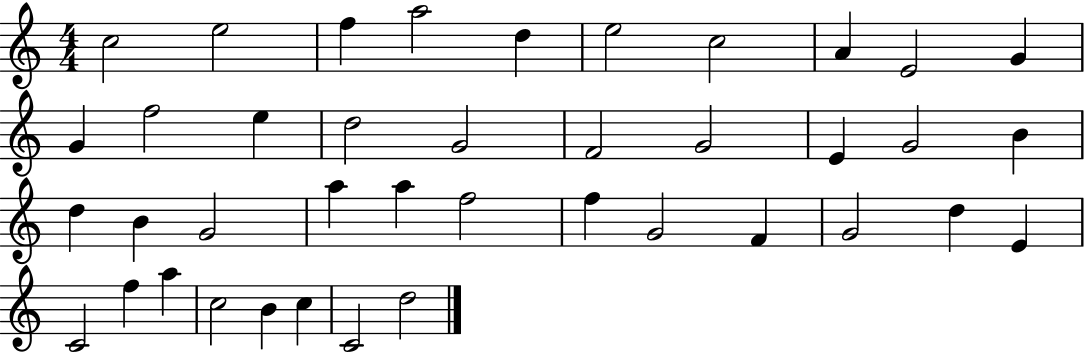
X:1
T:
M:4/4
L:1/8
K:C
c4 e4 | f2 a4 d2 | e4 c4 | A2 E4 G2 |
G2 f4 e2 | d4 G4 | F4 G4 | E2 G4 B2 |
d2 B2 G4 | a2 a2 f4 | f2 G4 F2 | G4 d2 E2 |
C4 f2 a2 | c4 B2 c2 | C4 d4 |]